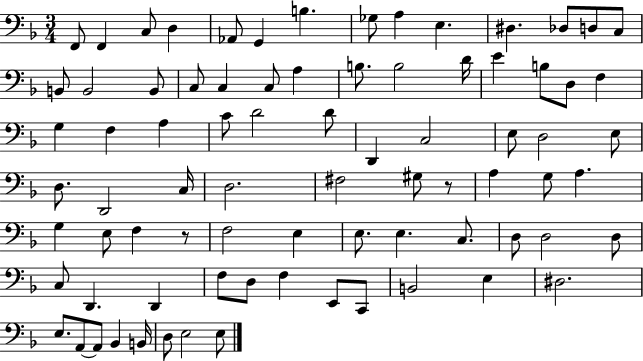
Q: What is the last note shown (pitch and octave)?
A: E3